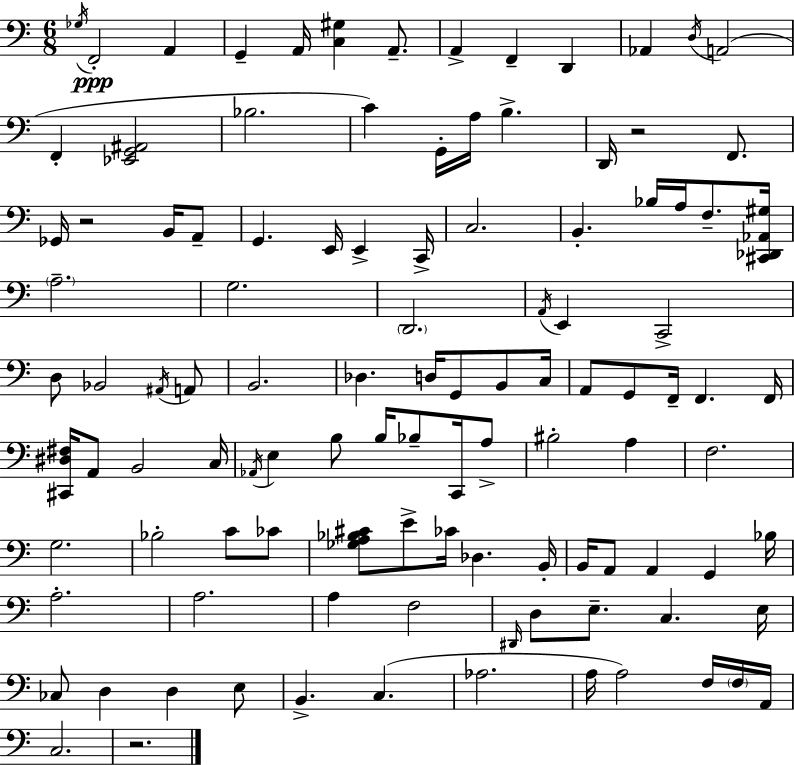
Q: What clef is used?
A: bass